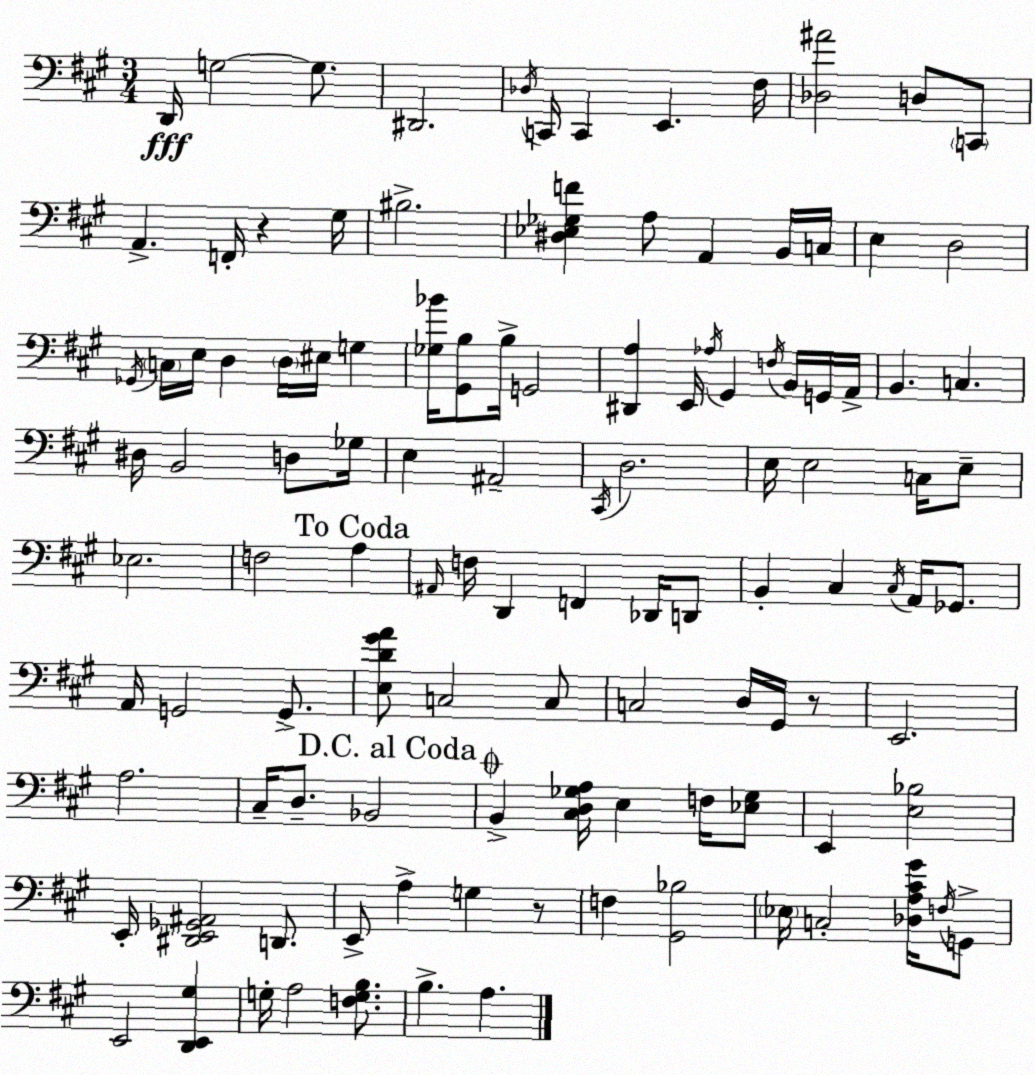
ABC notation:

X:1
T:
M:3/4
L:1/8
K:A clef=bass
!fff!D,,/2 =G,4- =G,3/2 | ^D,,6 | {/_D,/2} =C,,/2 =C,,2 E,,3 F,/2 | [_D,^A]4 =D, =C,, |
!accent!A,,3 .=F,,/2 z2 G,/2 | !accent!^B,6 | [^D,_E,_G,=F]2 A, A,,2 B,,/2 =C,/2 | E,2 D,4 |
{/_G,,/2} =C,/2 E,/2 D,2 D,/2 ^E,/2 =G,2 | [_G,_B]/2 [^G,,=B,] !accent!=B,/2 =G,,4 | [^D,,A,]2 E,,/2 {/_A,/2} G,,2 {/=F,/2} B,,/2 =G,,/2 !accent!=A,,/2 | B,,3 =C,3 |
^D,/2 B,,4 =D, _G,/2 | E,2 !tenuto!^A,,4 | {/C,,/2} D,6 | E,/2 E,4 =C,/2 !tenuto!E, |
_E,6 | =F,4 A,2 "^To Coda"| {^A,,/2} =F,/2 D,,2 =F,,2 _D,,/2 =D,, | .B,,2 C,2 {/C,/2} A,,/2 _G,,3/2 |
A,,/2 =G,,4 !accent!=G,,3/2 | [E,DGA] =C,4 =C, | =C,4 D,/2 G,,/2 z | E,,6 |
A,6 | !tenuto!C,/2 !tenuto!D,3/2 _B,,4 "^D.C. al Coda"| !coda!!accent!B,,2 [C,D,_G,A,]/2 E,2 =F,/2 [_E,_G,] | E,,2 [E,_B,]4 |
.E,,/2 [^D,,E,,_G,,^A,,]4 =D,,3/2 | !accent!E,, !accent!A,2 =G,2 z | =F,2 [G,,_B,]4 | _E,/2 .=C,4 [_D,A,^CG]/2 {/=F,/2} !accent!=G,, |
E,,4 [D,,E,,G,]2 | .=G,/2 A,4 [=F,=G,B,]3/2 | !accent!B,3 A,3 |]